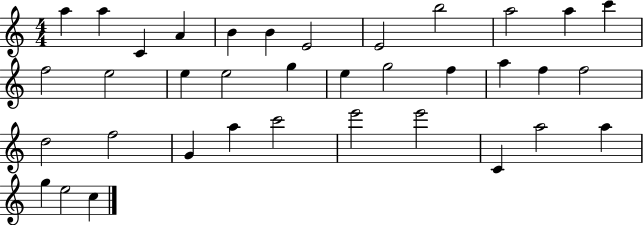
{
  \clef treble
  \numericTimeSignature
  \time 4/4
  \key c \major
  a''4 a''4 c'4 a'4 | b'4 b'4 e'2 | e'2 b''2 | a''2 a''4 c'''4 | \break f''2 e''2 | e''4 e''2 g''4 | e''4 g''2 f''4 | a''4 f''4 f''2 | \break d''2 f''2 | g'4 a''4 c'''2 | e'''2 e'''2 | c'4 a''2 a''4 | \break g''4 e''2 c''4 | \bar "|."
}